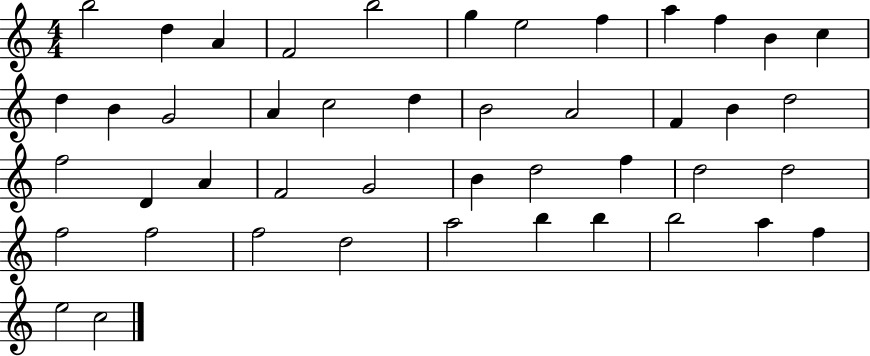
B5/h D5/q A4/q F4/h B5/h G5/q E5/h F5/q A5/q F5/q B4/q C5/q D5/q B4/q G4/h A4/q C5/h D5/q B4/h A4/h F4/q B4/q D5/h F5/h D4/q A4/q F4/h G4/h B4/q D5/h F5/q D5/h D5/h F5/h F5/h F5/h D5/h A5/h B5/q B5/q B5/h A5/q F5/q E5/h C5/h